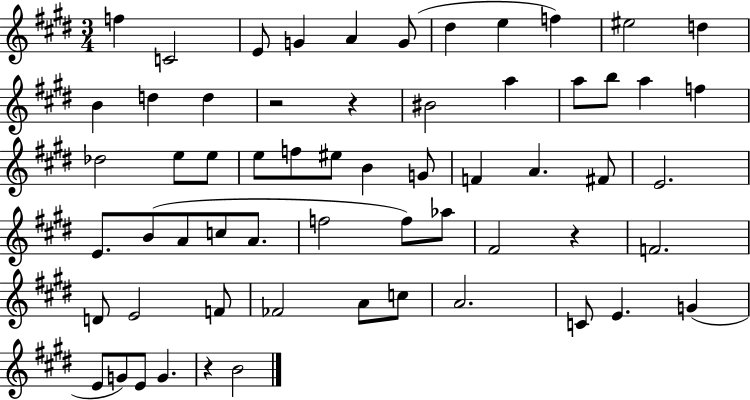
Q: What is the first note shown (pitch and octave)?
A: F5